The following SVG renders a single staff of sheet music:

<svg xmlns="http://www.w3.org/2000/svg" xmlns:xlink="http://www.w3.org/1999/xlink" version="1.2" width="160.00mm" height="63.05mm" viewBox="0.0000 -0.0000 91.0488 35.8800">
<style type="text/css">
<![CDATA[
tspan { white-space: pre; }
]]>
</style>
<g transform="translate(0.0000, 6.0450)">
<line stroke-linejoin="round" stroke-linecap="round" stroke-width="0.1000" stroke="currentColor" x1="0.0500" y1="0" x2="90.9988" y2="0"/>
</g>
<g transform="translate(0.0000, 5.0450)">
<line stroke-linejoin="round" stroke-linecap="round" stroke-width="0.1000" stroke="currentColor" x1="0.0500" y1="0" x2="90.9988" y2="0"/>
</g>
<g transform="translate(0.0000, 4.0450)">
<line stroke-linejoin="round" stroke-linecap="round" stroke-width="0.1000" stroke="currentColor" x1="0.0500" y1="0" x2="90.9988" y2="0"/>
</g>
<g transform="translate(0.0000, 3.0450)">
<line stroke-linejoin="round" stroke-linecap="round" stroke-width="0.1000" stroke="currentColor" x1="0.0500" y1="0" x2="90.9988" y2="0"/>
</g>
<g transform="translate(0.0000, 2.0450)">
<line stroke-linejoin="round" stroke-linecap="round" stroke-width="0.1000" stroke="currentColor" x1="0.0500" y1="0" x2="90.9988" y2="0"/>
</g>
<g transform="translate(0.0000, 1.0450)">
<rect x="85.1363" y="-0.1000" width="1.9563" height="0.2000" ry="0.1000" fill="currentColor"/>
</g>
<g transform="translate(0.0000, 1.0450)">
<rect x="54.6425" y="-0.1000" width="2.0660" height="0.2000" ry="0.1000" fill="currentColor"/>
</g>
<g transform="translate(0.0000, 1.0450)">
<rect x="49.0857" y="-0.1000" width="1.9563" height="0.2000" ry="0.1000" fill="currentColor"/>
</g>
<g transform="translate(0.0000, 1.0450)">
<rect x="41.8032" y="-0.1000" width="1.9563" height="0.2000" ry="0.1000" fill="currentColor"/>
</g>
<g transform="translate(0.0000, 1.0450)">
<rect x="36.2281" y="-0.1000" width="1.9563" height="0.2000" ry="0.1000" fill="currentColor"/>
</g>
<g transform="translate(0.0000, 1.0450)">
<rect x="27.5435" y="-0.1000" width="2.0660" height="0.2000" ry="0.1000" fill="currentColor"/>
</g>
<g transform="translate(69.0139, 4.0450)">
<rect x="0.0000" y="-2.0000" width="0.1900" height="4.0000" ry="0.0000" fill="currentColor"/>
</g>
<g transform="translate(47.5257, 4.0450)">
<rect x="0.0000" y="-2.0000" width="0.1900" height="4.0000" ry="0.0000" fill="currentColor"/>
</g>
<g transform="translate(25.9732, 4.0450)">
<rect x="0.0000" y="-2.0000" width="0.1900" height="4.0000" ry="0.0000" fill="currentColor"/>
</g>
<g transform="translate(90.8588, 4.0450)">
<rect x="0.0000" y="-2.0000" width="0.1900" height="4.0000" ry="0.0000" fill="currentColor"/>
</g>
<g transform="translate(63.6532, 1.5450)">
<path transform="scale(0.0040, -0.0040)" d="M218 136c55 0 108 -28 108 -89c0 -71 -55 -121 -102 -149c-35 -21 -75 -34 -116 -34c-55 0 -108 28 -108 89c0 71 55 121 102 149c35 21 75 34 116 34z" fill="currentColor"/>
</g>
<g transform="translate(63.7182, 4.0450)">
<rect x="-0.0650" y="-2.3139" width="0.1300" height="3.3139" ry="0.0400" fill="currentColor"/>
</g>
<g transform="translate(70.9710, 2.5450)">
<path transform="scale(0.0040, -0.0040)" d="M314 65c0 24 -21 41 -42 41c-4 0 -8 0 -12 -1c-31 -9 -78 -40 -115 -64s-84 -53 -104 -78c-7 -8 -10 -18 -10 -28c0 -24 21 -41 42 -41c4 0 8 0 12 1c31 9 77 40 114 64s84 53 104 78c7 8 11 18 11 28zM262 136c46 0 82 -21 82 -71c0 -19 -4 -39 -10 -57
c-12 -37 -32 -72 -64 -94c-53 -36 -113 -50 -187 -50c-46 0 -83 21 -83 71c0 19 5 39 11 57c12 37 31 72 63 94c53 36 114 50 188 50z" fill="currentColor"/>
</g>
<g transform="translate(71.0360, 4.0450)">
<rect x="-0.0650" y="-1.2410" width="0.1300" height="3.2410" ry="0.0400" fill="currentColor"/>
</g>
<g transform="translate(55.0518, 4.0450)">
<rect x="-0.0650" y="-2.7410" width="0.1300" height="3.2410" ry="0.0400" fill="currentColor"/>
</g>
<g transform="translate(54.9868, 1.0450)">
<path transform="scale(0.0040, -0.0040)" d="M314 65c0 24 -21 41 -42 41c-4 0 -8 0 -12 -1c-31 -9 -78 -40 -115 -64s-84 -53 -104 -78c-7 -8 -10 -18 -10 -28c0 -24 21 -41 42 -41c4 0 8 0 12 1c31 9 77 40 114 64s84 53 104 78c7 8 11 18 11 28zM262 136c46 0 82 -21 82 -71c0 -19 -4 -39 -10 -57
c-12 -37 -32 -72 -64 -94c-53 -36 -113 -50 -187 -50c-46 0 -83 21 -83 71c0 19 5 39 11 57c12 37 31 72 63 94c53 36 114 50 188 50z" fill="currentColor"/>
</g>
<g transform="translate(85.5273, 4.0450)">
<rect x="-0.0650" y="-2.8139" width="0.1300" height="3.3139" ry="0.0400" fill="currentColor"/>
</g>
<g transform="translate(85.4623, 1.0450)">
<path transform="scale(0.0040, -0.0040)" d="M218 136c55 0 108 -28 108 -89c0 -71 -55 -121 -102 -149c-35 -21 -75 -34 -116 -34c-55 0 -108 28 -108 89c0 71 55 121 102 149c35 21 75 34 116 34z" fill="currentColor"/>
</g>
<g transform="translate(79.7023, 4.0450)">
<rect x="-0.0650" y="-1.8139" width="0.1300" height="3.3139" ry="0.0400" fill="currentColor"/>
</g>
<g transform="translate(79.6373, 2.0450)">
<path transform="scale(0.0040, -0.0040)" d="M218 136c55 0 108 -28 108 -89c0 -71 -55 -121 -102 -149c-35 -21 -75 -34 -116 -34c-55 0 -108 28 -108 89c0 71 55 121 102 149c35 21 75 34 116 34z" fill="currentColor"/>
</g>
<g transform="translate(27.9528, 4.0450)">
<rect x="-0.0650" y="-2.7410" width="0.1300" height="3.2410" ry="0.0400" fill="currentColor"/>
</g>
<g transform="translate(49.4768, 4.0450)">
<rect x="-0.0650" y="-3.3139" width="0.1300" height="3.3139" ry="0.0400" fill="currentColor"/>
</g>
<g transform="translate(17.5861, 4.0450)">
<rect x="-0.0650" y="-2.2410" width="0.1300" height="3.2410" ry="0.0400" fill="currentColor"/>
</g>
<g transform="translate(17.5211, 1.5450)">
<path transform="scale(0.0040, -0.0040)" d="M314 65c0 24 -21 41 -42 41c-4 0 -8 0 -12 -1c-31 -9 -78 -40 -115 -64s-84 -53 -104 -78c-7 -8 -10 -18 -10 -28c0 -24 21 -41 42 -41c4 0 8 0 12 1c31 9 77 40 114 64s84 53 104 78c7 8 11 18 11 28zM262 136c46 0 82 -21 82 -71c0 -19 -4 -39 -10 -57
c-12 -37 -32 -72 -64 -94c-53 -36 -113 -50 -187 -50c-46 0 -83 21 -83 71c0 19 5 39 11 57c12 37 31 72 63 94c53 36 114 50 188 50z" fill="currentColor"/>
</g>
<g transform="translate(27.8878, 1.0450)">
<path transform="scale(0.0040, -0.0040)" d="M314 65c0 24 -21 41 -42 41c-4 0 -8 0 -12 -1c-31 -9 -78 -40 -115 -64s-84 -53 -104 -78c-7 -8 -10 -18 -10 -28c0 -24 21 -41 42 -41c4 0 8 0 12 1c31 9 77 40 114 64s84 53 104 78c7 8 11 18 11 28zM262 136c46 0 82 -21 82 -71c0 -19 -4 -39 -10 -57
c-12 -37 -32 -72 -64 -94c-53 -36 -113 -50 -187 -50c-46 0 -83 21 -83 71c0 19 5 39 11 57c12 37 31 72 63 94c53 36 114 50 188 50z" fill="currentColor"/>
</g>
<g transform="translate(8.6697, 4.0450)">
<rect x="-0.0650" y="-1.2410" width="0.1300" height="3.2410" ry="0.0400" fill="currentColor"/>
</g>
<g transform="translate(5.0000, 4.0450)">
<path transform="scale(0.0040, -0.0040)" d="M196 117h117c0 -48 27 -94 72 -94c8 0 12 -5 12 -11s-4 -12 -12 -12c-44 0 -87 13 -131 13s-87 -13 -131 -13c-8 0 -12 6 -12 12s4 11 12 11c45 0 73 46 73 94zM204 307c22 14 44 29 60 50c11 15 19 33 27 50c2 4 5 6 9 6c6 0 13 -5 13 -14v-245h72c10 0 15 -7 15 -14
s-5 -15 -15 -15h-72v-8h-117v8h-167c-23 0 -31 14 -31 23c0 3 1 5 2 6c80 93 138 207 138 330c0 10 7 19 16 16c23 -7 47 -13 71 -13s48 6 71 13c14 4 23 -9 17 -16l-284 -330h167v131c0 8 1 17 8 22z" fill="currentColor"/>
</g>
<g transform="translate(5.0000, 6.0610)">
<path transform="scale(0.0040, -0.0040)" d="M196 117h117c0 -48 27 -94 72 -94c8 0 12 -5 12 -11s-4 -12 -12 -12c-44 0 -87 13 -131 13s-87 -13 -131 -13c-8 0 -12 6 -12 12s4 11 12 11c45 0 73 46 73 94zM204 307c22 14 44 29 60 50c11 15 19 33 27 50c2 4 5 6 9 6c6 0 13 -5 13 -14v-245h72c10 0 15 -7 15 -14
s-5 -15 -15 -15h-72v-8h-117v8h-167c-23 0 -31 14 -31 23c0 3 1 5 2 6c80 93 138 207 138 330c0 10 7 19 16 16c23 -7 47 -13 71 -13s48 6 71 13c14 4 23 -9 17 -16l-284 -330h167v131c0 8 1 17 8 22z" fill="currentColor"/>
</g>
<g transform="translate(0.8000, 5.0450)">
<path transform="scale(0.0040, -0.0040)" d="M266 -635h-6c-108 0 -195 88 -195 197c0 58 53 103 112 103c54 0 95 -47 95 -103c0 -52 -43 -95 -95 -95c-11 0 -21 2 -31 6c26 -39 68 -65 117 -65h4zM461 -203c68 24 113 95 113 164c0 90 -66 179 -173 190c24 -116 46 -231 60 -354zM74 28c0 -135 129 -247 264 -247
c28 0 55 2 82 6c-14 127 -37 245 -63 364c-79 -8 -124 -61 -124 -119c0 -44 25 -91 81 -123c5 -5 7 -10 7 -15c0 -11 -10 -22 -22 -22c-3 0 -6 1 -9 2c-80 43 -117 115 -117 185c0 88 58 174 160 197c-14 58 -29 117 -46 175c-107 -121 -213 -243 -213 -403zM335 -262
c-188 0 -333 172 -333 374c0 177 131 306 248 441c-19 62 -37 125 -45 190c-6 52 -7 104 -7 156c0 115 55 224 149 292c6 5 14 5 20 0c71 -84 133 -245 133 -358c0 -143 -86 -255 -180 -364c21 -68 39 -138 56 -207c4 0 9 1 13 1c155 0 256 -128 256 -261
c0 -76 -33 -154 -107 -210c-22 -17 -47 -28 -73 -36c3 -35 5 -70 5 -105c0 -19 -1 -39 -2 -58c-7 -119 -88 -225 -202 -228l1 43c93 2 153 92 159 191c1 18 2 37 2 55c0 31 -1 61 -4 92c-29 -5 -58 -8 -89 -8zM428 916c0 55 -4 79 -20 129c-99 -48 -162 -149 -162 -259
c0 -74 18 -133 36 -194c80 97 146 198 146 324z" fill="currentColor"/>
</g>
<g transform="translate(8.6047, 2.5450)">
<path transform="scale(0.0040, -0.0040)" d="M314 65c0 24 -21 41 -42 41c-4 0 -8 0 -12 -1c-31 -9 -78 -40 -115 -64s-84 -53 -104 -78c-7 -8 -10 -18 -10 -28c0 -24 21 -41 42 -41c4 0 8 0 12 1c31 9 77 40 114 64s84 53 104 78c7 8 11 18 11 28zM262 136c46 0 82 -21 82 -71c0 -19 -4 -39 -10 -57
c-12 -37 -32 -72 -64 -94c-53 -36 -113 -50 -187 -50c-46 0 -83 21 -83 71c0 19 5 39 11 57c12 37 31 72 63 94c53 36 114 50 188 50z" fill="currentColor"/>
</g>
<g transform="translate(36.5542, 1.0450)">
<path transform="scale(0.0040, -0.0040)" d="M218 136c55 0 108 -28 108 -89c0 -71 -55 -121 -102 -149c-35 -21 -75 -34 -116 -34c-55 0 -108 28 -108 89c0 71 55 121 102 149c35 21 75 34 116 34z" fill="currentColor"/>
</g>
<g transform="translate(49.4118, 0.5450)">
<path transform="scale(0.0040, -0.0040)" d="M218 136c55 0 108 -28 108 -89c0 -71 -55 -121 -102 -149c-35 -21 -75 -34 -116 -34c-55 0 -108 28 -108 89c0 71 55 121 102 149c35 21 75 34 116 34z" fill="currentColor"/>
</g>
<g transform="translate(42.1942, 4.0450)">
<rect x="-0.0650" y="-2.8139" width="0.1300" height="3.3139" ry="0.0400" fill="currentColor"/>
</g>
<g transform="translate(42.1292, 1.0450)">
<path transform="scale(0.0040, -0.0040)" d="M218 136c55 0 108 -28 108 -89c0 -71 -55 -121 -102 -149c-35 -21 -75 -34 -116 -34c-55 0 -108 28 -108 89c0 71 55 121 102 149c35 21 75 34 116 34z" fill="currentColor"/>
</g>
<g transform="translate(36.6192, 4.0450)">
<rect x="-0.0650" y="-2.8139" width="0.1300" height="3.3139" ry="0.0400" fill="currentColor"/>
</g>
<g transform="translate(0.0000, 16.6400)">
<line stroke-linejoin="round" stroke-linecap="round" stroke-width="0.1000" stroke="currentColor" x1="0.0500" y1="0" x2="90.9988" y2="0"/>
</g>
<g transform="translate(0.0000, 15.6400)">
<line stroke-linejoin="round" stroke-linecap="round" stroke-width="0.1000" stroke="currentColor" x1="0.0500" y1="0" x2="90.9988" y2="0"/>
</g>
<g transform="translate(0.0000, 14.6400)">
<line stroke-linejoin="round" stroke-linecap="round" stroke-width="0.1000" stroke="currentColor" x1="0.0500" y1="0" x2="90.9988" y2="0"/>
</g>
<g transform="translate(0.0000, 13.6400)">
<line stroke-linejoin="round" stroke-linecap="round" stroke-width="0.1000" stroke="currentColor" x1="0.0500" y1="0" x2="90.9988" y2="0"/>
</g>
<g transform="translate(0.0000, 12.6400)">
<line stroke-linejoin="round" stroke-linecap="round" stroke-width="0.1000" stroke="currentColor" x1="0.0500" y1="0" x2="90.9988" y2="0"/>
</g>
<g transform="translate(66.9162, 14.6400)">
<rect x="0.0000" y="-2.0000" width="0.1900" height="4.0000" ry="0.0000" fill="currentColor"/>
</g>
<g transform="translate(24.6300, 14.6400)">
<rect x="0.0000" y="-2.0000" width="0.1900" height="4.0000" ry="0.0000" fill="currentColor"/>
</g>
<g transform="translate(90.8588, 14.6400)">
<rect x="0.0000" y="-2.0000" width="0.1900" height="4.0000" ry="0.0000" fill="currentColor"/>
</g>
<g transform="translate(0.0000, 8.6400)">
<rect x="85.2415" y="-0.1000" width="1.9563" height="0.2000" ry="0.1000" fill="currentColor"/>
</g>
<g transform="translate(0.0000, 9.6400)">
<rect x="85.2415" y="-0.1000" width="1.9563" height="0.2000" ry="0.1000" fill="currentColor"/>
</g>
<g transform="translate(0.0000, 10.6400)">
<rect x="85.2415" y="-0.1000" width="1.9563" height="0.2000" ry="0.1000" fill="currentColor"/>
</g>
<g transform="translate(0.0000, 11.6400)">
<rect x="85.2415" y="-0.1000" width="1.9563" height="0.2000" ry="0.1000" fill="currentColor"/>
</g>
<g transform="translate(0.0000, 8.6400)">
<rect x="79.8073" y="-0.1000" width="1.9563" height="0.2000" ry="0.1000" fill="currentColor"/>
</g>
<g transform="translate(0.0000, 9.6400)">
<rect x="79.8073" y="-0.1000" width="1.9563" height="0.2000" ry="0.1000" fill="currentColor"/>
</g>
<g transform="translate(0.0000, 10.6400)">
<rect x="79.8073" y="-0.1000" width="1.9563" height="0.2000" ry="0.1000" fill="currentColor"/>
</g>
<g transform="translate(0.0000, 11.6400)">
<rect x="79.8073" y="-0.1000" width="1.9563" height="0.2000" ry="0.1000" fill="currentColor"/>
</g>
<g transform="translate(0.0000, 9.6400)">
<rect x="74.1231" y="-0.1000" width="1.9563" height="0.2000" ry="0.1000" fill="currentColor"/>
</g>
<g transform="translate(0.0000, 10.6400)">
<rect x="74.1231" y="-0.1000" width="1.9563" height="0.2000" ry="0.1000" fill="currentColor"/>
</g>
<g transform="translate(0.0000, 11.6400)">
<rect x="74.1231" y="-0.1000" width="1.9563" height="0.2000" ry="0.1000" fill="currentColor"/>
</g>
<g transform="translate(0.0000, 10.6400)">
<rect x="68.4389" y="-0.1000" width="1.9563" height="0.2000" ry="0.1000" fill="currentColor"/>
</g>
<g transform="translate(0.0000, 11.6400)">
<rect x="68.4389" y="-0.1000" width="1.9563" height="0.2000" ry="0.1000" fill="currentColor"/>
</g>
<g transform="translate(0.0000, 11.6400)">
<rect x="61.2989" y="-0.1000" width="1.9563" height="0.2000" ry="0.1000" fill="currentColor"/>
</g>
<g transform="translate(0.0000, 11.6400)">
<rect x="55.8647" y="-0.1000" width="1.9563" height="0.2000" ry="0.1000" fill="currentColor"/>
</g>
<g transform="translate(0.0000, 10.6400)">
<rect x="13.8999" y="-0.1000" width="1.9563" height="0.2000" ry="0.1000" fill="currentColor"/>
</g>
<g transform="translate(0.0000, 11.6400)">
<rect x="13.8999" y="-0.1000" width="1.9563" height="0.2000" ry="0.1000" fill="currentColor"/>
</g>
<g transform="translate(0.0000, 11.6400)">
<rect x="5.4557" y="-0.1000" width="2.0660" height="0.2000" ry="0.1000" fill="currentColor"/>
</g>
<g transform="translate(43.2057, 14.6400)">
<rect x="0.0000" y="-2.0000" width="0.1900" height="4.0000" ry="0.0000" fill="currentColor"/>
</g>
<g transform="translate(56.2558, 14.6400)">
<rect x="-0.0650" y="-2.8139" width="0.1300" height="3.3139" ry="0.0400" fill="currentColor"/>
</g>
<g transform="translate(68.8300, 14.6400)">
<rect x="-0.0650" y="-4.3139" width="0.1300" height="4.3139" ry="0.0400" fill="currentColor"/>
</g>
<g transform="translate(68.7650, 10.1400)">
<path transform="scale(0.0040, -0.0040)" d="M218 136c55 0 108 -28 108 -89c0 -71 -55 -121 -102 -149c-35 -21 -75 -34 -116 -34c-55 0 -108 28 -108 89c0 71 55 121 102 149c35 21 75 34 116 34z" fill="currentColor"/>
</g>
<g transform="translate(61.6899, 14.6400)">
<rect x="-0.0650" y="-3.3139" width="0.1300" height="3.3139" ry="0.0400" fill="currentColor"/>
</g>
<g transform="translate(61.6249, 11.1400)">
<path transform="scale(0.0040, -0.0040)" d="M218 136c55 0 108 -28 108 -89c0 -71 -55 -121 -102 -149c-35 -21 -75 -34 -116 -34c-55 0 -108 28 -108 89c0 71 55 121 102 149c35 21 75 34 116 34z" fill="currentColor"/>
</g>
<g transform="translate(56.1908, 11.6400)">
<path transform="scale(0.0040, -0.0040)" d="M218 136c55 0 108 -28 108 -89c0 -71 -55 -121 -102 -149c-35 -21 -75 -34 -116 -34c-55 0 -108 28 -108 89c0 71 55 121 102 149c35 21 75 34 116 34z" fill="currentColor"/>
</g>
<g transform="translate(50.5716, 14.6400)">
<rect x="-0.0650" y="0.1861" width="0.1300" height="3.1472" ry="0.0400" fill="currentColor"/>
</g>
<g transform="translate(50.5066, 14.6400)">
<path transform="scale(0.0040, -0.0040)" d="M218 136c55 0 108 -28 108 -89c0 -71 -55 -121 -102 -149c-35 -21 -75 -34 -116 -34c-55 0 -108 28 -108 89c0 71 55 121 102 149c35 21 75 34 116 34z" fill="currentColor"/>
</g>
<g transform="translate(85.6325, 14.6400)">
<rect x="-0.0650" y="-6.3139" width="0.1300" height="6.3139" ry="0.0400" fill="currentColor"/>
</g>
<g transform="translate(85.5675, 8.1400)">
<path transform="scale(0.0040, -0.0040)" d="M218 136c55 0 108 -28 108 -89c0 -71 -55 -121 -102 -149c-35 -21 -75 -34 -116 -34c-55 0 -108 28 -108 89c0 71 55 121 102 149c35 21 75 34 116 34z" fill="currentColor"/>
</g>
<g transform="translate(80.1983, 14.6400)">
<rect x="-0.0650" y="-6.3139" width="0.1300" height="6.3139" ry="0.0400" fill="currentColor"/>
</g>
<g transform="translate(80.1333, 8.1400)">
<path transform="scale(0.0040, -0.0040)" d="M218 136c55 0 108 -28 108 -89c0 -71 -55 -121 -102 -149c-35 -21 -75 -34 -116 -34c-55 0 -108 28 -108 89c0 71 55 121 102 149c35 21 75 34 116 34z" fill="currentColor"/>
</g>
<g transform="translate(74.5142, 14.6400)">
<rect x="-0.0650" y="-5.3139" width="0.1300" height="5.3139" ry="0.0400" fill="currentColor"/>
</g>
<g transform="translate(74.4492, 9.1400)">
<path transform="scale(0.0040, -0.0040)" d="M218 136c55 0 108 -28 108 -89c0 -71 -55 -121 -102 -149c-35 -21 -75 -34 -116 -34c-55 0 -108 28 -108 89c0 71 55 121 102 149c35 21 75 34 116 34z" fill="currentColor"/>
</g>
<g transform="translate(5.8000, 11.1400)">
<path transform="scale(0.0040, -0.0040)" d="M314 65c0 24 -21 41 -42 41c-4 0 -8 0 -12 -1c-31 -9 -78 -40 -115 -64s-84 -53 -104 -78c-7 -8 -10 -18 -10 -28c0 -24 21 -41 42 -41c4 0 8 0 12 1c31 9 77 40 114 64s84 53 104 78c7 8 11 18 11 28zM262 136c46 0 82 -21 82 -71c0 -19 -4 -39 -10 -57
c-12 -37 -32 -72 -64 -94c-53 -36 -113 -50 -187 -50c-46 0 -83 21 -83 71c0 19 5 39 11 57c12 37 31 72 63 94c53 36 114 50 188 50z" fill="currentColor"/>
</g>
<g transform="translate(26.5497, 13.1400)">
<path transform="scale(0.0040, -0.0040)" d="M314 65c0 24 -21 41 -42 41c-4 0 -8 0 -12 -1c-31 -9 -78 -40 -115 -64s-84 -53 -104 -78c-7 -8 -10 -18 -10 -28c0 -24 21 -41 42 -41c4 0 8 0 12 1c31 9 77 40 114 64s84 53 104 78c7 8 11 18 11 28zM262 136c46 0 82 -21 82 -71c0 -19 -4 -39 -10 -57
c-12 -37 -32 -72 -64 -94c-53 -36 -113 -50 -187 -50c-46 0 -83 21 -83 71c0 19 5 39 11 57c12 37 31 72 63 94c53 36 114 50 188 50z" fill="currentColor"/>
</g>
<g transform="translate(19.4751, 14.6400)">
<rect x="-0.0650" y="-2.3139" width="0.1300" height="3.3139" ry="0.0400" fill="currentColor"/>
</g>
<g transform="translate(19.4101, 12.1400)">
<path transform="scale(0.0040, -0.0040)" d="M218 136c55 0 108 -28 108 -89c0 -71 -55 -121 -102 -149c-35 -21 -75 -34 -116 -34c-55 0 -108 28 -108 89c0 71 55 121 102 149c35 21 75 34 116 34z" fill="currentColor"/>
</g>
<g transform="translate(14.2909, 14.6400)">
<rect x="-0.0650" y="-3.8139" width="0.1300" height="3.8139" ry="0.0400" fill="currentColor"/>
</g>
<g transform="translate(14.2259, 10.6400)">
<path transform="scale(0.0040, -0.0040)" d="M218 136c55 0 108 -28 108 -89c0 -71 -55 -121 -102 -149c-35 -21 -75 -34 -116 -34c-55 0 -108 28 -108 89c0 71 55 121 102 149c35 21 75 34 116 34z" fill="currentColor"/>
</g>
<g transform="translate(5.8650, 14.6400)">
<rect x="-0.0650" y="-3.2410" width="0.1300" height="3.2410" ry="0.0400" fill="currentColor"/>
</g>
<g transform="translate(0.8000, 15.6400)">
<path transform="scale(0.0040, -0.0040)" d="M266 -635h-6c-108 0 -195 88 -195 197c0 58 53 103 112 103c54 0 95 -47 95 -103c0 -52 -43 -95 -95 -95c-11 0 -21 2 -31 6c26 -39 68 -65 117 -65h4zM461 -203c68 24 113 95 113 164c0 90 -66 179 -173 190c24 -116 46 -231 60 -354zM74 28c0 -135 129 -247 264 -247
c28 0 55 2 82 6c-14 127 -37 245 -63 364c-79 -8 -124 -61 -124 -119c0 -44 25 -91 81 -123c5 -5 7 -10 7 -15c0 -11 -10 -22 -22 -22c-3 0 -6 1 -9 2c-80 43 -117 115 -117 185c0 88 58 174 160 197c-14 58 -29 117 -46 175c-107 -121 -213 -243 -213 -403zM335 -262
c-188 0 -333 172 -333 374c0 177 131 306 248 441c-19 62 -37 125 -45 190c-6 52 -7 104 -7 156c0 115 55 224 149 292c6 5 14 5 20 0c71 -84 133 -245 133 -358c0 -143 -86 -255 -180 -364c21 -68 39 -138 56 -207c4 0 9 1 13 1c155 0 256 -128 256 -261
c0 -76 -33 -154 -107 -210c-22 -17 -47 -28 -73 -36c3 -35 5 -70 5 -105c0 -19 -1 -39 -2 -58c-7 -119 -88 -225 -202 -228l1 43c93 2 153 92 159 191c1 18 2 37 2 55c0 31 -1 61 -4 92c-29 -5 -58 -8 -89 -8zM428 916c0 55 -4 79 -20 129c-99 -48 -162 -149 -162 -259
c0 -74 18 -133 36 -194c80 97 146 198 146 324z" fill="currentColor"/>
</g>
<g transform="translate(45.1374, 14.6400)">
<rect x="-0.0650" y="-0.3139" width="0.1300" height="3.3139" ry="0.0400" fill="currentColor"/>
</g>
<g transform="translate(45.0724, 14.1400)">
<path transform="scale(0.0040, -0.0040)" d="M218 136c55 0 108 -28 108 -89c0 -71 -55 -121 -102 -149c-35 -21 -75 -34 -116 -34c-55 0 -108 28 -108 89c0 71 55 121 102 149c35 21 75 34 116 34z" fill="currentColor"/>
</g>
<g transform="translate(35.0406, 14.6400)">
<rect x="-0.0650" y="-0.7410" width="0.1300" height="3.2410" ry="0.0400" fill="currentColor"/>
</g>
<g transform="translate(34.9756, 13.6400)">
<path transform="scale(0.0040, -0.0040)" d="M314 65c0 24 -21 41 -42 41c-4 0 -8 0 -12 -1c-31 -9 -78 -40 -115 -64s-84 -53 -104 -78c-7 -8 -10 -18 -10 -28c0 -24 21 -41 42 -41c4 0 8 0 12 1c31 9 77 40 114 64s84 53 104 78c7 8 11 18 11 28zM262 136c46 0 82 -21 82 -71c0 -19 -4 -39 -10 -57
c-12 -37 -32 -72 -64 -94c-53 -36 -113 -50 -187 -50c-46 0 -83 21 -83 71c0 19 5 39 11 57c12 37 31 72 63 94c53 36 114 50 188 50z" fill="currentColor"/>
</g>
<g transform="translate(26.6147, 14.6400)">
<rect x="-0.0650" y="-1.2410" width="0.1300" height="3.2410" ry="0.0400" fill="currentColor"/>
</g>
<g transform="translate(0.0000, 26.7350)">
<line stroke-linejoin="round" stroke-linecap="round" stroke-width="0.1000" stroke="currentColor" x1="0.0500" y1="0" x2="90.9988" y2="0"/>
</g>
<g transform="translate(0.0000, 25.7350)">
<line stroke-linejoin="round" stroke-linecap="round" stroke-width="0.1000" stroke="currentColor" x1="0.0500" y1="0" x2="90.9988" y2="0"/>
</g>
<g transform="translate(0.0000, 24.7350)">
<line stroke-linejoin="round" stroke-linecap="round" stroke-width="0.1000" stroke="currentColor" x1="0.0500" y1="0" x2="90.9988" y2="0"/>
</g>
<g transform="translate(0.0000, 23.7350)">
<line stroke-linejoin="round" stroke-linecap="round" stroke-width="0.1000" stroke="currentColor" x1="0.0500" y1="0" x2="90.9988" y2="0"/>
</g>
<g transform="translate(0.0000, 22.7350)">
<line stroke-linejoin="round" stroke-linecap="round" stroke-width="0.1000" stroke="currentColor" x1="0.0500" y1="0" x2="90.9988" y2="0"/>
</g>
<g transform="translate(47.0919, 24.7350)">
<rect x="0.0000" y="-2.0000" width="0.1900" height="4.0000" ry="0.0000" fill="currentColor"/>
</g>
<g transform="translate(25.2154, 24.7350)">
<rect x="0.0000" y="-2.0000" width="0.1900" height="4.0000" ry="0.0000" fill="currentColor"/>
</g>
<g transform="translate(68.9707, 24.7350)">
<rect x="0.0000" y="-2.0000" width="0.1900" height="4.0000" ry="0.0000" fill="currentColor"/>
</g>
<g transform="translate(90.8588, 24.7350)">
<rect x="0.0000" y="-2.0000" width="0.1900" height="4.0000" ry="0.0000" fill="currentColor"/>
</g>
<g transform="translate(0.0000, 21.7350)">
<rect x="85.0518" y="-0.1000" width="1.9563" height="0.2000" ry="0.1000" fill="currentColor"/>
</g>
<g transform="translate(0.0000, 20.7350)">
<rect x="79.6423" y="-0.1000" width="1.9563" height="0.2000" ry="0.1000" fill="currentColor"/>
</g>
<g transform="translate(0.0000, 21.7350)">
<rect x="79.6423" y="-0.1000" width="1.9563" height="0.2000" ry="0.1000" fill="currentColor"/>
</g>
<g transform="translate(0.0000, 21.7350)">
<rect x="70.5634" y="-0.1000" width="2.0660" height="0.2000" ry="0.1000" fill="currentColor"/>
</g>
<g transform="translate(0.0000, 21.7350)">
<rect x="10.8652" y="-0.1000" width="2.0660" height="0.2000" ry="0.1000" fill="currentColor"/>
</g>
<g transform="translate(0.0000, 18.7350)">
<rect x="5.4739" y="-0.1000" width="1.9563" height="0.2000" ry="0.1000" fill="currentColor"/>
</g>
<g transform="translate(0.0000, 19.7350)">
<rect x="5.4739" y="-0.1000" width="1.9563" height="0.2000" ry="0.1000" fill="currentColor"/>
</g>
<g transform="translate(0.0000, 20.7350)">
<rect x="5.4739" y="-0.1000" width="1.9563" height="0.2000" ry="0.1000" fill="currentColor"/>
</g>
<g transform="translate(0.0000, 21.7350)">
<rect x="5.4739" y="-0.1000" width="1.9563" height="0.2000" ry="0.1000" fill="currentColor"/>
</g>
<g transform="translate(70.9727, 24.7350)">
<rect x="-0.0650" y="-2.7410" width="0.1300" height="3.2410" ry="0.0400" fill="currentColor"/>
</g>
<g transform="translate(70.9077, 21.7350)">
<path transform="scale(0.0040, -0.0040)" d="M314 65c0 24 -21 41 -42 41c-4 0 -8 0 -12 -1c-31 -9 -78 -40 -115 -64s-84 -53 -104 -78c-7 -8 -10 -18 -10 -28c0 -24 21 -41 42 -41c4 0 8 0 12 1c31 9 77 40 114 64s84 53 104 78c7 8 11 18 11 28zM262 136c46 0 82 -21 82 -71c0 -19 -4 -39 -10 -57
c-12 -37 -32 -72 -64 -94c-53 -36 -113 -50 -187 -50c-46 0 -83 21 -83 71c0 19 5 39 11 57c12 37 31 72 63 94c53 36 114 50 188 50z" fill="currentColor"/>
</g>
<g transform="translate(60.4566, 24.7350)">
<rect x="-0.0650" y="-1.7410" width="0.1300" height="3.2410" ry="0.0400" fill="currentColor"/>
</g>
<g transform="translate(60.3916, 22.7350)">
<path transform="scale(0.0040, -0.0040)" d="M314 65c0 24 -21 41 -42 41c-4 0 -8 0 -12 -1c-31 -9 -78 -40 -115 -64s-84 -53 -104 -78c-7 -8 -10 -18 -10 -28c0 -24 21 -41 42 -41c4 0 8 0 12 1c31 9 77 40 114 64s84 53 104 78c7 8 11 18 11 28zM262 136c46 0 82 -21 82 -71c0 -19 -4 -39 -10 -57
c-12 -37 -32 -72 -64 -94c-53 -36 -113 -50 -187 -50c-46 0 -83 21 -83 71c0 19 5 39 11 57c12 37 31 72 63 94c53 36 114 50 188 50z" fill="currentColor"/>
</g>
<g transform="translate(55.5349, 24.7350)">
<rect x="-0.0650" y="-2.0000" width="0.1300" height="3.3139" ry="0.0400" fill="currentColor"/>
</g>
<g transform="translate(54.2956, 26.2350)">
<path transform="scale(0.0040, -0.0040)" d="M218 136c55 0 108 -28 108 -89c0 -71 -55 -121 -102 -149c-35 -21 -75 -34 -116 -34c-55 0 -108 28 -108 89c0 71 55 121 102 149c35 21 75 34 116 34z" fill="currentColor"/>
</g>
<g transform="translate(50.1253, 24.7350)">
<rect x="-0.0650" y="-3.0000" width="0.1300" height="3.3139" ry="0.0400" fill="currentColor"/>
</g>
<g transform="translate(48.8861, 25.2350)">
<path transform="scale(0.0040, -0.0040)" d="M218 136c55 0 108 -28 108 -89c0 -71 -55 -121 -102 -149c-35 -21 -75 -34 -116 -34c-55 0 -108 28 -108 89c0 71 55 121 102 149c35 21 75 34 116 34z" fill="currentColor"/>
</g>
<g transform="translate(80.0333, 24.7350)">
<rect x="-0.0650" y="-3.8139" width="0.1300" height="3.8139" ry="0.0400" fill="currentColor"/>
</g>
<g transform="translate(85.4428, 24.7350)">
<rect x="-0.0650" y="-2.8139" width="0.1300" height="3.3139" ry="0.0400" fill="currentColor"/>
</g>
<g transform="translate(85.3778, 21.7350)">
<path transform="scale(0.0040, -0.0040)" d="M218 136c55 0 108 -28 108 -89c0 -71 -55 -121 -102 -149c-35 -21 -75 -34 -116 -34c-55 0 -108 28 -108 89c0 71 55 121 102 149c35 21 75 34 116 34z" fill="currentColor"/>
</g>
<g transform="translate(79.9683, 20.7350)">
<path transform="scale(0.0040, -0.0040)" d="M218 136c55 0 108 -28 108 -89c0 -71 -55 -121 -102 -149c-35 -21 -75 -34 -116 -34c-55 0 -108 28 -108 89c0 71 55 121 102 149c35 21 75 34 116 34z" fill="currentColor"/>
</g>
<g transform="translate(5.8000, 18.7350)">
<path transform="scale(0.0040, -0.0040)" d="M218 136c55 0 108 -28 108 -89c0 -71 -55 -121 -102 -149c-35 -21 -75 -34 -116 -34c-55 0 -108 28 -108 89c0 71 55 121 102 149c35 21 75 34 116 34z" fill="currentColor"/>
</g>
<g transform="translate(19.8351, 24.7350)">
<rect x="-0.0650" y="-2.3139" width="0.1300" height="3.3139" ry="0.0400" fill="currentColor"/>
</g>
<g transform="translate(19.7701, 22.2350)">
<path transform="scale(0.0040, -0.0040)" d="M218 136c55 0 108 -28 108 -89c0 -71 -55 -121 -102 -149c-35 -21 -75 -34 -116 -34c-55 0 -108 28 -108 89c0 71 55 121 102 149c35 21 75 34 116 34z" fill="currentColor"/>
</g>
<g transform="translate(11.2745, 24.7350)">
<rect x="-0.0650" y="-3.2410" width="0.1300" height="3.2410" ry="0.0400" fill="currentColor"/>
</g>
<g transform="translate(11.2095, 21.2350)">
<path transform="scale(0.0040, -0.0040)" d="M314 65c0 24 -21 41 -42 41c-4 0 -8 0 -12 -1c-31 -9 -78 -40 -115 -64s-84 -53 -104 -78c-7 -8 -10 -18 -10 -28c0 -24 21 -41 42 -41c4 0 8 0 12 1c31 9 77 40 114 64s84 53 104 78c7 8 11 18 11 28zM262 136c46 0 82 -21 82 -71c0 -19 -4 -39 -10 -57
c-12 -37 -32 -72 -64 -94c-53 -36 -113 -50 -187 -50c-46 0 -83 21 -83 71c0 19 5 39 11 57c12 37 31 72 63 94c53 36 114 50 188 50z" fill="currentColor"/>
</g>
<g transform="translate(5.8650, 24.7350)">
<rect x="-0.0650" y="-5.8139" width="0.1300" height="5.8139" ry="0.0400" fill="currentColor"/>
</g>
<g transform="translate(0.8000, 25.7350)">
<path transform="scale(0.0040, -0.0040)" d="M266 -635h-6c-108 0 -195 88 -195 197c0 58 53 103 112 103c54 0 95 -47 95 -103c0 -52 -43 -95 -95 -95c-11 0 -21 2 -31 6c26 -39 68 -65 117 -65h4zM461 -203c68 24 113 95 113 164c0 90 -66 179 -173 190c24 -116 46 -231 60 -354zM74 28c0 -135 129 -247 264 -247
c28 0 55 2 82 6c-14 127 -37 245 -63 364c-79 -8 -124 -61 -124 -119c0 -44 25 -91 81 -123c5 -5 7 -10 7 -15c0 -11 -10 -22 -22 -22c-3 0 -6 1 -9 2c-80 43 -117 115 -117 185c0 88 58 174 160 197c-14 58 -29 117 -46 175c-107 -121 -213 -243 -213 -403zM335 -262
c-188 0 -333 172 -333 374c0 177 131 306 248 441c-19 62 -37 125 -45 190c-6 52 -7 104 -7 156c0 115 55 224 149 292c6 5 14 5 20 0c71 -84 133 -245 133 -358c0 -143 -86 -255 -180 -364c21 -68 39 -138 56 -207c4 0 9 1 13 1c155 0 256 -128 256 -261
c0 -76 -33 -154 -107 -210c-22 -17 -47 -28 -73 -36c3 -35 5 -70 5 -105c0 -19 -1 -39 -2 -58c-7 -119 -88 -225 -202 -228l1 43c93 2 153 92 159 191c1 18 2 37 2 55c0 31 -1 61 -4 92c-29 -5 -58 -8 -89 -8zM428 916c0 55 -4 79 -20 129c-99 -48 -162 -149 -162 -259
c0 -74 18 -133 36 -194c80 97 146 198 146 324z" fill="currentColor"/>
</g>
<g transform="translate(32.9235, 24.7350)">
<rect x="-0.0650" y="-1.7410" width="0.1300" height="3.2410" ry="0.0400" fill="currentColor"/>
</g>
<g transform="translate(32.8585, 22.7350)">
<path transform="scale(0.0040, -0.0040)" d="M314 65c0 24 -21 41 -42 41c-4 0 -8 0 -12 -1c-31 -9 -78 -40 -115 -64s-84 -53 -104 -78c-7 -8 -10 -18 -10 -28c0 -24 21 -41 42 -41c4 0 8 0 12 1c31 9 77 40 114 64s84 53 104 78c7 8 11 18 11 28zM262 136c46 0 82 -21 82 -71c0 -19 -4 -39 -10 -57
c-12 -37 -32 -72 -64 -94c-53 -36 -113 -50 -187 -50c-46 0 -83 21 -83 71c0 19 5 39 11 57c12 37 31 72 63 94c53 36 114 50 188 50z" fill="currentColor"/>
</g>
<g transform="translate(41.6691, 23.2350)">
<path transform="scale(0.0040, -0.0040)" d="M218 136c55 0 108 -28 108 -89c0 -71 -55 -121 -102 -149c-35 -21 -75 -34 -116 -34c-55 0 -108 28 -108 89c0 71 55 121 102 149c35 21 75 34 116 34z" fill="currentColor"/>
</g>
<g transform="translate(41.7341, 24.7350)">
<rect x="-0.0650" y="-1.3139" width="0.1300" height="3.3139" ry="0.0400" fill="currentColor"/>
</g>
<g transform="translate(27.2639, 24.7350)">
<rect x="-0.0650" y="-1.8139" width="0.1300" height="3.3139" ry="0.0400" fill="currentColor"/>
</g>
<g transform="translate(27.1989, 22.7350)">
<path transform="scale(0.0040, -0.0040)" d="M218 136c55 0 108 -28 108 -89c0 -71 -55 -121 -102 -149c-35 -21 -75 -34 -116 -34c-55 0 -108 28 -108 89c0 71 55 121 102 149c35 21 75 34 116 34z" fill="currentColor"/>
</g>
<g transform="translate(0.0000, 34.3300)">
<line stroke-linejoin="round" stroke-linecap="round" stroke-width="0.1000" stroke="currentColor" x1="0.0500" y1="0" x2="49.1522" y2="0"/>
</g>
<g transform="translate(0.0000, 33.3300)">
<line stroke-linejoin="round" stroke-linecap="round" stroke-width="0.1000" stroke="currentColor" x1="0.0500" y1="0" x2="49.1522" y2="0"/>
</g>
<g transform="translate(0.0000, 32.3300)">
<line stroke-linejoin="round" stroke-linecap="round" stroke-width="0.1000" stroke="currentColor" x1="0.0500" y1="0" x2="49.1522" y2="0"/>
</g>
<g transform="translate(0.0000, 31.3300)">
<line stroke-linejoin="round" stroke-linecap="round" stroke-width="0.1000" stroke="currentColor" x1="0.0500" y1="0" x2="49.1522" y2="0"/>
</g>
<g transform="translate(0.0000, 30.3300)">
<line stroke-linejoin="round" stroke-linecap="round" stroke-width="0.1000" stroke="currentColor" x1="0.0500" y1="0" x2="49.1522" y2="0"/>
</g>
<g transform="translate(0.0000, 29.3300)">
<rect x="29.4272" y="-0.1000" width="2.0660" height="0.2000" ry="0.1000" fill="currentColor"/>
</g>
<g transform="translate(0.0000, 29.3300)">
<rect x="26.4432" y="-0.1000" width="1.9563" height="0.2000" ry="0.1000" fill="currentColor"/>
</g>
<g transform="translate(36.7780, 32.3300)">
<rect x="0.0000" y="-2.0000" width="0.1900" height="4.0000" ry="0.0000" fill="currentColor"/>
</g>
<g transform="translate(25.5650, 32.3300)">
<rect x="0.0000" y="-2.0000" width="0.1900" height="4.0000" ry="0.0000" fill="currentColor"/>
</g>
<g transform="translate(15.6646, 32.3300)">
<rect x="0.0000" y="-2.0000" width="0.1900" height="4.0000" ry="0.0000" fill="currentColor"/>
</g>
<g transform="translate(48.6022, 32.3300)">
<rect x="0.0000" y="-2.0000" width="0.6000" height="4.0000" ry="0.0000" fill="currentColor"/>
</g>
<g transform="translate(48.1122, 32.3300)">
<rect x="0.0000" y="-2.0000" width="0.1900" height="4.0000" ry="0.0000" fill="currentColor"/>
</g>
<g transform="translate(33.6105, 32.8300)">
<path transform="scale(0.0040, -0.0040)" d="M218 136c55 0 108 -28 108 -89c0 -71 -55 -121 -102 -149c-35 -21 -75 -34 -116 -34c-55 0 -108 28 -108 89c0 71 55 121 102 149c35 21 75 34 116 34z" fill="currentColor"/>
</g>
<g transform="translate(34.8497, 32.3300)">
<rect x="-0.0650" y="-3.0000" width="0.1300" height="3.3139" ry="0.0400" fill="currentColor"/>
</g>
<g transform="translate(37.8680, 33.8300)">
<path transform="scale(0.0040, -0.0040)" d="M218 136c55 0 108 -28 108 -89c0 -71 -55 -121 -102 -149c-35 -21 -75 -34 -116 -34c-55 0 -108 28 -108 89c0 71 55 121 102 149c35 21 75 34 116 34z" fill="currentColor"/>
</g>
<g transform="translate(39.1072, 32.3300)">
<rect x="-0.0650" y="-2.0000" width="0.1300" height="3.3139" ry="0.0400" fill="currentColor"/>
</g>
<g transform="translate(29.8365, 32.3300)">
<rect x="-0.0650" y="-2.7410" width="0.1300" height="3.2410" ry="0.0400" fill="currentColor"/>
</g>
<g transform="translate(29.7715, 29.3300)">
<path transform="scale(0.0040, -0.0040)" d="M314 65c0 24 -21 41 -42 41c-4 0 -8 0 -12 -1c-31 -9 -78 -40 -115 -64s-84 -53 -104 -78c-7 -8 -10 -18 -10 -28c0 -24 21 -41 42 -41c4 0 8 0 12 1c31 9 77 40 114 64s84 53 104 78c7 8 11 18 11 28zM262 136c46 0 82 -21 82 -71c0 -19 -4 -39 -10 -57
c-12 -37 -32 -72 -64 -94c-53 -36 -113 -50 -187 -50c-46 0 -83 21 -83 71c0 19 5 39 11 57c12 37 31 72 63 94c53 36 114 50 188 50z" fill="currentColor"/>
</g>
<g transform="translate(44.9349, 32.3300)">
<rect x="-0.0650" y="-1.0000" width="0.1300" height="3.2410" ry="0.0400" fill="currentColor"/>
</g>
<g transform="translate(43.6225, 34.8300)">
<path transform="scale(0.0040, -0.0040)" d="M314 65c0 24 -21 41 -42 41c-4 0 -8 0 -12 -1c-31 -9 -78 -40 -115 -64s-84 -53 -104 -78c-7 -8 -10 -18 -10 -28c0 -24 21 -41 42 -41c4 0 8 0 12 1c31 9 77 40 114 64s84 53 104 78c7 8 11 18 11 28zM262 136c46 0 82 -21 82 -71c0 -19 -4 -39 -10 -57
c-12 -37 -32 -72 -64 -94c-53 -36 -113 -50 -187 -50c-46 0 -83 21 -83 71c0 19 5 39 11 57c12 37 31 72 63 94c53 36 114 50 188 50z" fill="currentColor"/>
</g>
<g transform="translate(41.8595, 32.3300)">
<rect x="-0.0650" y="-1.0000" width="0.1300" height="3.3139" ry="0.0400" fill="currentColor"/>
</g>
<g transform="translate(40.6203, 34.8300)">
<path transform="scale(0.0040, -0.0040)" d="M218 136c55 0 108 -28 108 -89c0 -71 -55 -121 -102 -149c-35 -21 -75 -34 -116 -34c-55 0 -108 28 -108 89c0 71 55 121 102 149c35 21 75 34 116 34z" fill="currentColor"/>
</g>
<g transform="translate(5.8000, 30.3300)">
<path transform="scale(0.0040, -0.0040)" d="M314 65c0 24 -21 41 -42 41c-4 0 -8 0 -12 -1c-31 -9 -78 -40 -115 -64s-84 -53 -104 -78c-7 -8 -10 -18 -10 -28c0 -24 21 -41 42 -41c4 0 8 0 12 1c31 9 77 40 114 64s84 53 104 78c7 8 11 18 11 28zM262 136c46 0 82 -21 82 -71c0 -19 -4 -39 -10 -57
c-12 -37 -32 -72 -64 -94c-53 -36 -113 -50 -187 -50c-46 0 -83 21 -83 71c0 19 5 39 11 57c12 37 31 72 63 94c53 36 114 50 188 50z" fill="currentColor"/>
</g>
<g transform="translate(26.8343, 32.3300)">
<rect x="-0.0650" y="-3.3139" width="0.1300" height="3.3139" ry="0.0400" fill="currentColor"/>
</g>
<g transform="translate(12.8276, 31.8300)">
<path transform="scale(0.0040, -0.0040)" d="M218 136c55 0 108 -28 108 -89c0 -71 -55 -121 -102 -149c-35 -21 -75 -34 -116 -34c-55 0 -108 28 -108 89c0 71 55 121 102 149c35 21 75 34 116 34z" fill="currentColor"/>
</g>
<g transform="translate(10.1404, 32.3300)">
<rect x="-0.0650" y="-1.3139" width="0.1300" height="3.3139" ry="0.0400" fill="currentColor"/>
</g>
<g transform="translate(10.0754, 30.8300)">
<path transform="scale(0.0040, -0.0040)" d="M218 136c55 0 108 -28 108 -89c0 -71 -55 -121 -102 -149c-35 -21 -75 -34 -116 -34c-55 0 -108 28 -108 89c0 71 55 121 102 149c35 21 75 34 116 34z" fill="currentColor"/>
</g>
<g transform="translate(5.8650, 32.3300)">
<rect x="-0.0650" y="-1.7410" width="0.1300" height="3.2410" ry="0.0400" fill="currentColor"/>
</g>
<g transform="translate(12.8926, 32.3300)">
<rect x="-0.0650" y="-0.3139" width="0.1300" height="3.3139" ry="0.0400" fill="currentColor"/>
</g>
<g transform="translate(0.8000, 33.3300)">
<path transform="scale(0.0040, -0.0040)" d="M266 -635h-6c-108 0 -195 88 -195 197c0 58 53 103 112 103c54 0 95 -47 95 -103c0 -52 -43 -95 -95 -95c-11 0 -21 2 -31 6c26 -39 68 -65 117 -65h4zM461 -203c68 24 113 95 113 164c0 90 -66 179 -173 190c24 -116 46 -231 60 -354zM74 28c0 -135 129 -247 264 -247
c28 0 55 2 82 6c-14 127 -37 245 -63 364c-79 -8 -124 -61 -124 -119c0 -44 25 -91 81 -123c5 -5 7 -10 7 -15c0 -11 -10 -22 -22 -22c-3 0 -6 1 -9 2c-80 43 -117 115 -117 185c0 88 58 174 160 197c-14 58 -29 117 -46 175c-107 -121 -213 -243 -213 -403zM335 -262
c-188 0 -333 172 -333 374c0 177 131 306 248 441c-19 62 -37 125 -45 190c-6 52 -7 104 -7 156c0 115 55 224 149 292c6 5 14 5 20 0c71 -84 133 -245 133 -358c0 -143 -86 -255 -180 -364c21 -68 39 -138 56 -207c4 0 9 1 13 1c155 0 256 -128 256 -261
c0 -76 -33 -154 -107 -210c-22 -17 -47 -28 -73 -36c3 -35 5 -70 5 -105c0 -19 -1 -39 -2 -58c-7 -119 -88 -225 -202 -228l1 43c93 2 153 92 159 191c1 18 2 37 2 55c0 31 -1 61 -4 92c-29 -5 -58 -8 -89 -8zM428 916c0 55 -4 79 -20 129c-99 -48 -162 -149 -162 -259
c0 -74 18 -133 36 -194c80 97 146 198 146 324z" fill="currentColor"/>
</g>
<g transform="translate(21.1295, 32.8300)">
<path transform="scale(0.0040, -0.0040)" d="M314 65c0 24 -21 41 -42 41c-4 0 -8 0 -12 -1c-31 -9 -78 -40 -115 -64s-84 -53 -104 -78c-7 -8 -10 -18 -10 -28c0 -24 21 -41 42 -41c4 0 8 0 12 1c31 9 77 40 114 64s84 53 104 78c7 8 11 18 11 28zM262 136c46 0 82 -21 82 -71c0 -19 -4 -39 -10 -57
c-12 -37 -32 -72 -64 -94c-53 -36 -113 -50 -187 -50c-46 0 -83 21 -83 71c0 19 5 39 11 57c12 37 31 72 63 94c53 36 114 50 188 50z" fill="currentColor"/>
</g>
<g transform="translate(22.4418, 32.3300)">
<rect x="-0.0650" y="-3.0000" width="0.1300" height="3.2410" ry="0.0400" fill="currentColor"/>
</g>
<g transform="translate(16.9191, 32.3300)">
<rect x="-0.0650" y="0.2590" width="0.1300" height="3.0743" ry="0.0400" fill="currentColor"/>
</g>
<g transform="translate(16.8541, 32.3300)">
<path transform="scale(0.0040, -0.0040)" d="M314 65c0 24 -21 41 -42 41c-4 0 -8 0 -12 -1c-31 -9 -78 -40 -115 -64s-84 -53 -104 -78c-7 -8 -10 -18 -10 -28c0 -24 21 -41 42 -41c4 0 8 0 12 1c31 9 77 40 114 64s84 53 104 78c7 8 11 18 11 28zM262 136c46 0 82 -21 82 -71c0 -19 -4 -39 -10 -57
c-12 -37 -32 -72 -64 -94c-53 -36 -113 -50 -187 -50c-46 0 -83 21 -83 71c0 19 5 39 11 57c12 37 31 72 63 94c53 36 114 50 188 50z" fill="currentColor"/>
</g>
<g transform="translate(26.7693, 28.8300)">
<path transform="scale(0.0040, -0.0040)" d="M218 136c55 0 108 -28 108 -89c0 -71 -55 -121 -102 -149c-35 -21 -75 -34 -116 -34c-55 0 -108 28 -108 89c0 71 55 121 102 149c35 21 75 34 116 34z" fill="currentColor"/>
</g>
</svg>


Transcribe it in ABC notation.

X:1
T:
M:4/4
L:1/8
K:C
e4 g4 | a4 a2 a2 | b2 a4 g2 | e4 f2 a2 |
b4 c'2 g2 | e4 d4 | c2 B2 a2 b2 | d'2 f'2 a'2 a'2 |
g'2 b4 g2 | f2 f4 e2 | A2 F2 f4 | a4 c'2 a2 |
f4 e2 c2 | B4 A4 | b2 a4 A2 | F2 D2 D4 |]